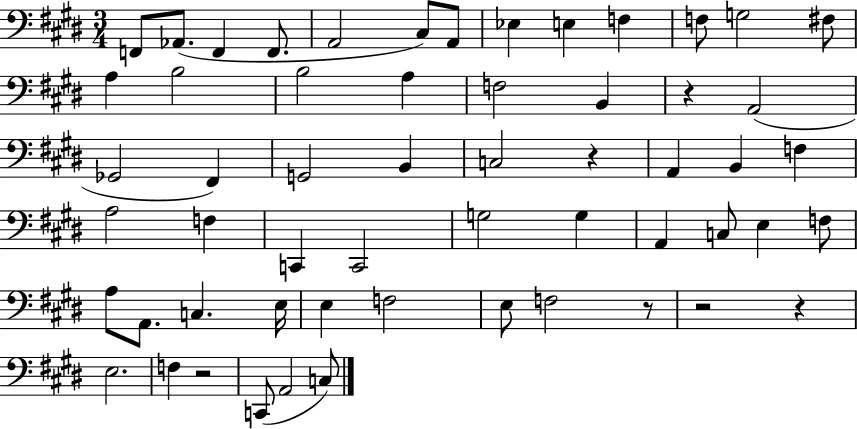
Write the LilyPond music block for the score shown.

{
  \clef bass
  \numericTimeSignature
  \time 3/4
  \key e \major
  f,8 aes,8.( f,4 f,8. | a,2 cis8) a,8 | ees4 e4 f4 | f8 g2 fis8 | \break a4 b2 | b2 a4 | f2 b,4 | r4 a,2( | \break ges,2 fis,4) | g,2 b,4 | c2 r4 | a,4 b,4 f4 | \break a2 f4 | c,4 c,2 | g2 g4 | a,4 c8 e4 f8 | \break a8 a,8. c4. e16 | e4 f2 | e8 f2 r8 | r2 r4 | \break e2. | f4 r2 | c,8( a,2 c8) | \bar "|."
}